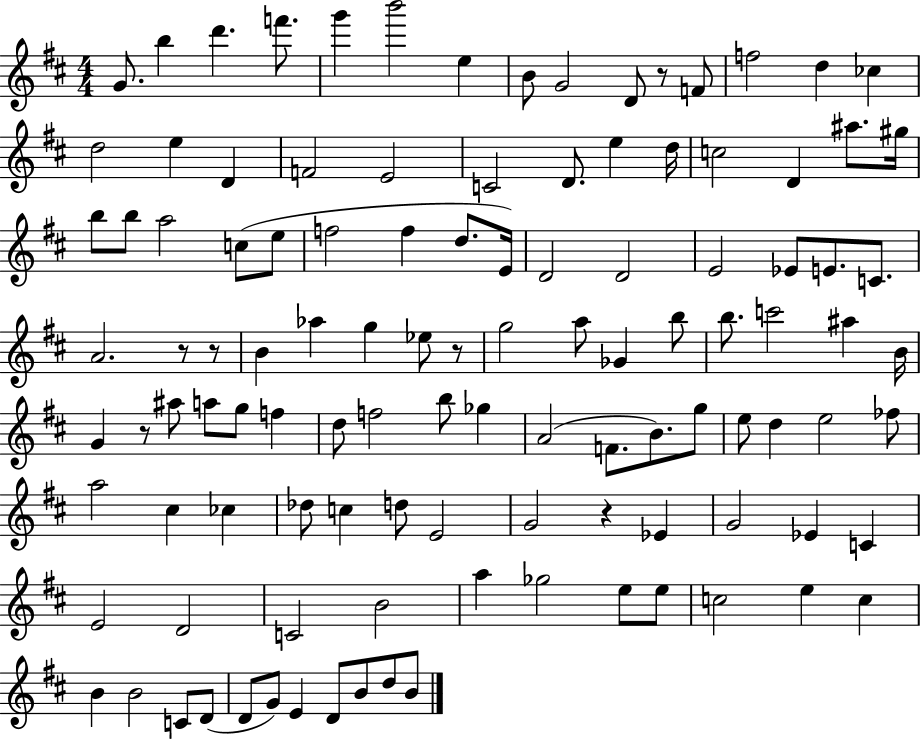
G4/e. B5/q D6/q. F6/e. G6/q B6/h E5/q B4/e G4/h D4/e R/e F4/e F5/h D5/q Cb5/q D5/h E5/q D4/q F4/h E4/h C4/h D4/e. E5/q D5/s C5/h D4/q A#5/e. G#5/s B5/e B5/e A5/h C5/e E5/e F5/h F5/q D5/e. E4/s D4/h D4/h E4/h Eb4/e E4/e. C4/e. A4/h. R/e R/e B4/q Ab5/q G5/q Eb5/e R/e G5/h A5/e Gb4/q B5/e B5/e. C6/h A#5/q B4/s G4/q R/e A#5/e A5/e G5/e F5/q D5/e F5/h B5/e Gb5/q A4/h F4/e. B4/e. G5/e E5/e D5/q E5/h Fb5/e A5/h C#5/q Cb5/q Db5/e C5/q D5/e E4/h G4/h R/q Eb4/q G4/h Eb4/q C4/q E4/h D4/h C4/h B4/h A5/q Gb5/h E5/e E5/e C5/h E5/q C5/q B4/q B4/h C4/e D4/e D4/e G4/e E4/q D4/e B4/e D5/e B4/e